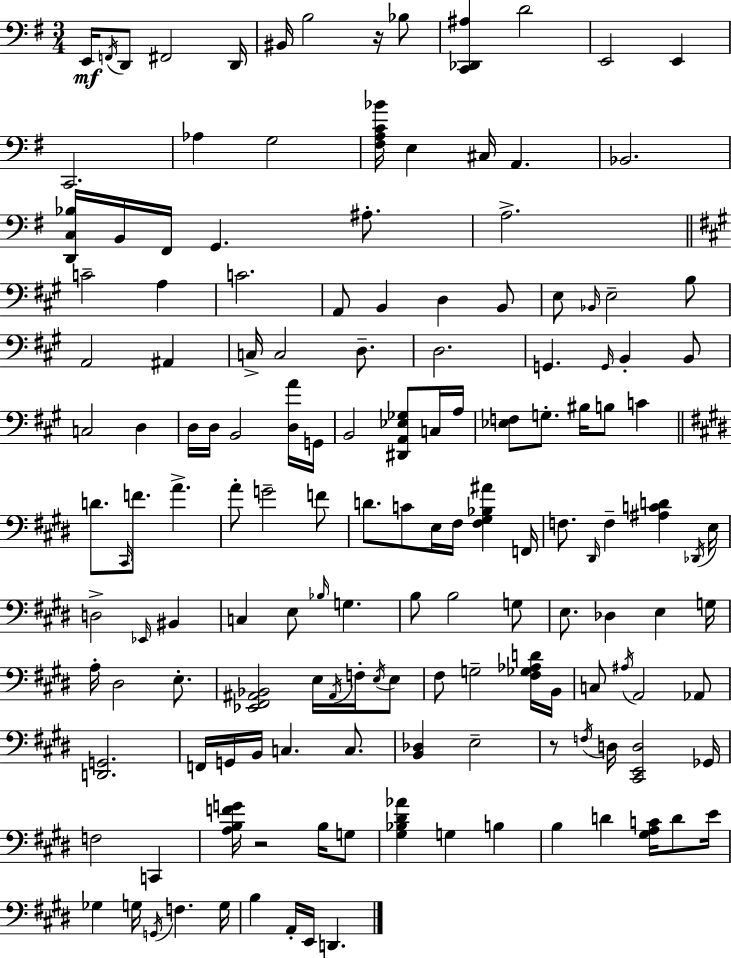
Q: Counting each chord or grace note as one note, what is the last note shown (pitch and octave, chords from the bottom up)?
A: D2